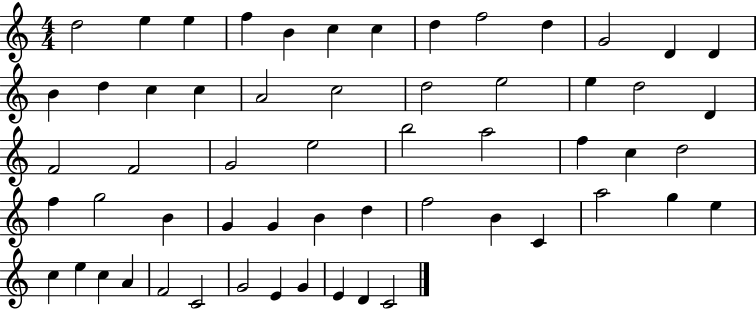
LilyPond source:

{
  \clef treble
  \numericTimeSignature
  \time 4/4
  \key c \major
  d''2 e''4 e''4 | f''4 b'4 c''4 c''4 | d''4 f''2 d''4 | g'2 d'4 d'4 | \break b'4 d''4 c''4 c''4 | a'2 c''2 | d''2 e''2 | e''4 d''2 d'4 | \break f'2 f'2 | g'2 e''2 | b''2 a''2 | f''4 c''4 d''2 | \break f''4 g''2 b'4 | g'4 g'4 b'4 d''4 | f''2 b'4 c'4 | a''2 g''4 e''4 | \break c''4 e''4 c''4 a'4 | f'2 c'2 | g'2 e'4 g'4 | e'4 d'4 c'2 | \break \bar "|."
}